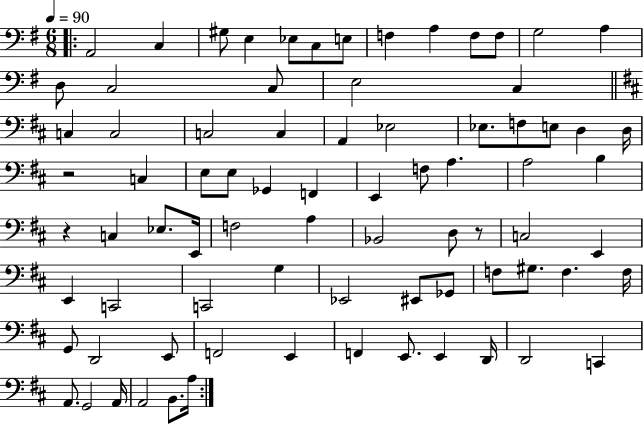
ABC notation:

X:1
T:
M:6/8
L:1/8
Q:1/4=90
K:G clef=bass
|: A,,4 C,2 | ^G, E,2 _E, C, =E, | =F,2 A,2 =F, =F, | G,4 A,2 |
D, C,4 C, | E,4 C,2 ||
K:D clef=bass
=C,2 =C,4 | =C,4 =C,2 | A,,2 _E,4 | _E,3/2 =F, =E, D,2 D,/2 |
z4 =C,2 | E, E, _G,,2 =F,,2 | E,,2 =F, A,3 | A,4 B,2 |
z2 =C,2 _E,3/2 =E,,/2 | =F,4 A,2 | _B,,4 D, z | =C,4 E,,2 |
E,,2 =C,,4 | =C,,4 G,2 | _E,,4 ^E,, _G,, | =F, ^G,3/2 =F,3 =F,/2 |
G,, D,,4 E,, | =F,,4 E,,2 | =F,,2 E,,3/2 E,,2 D,,/2 | D,,4 =C,,2 |
A,,3/2 G,,4 A,,/2 | A,,4 B,,3/2 A,/2 :|